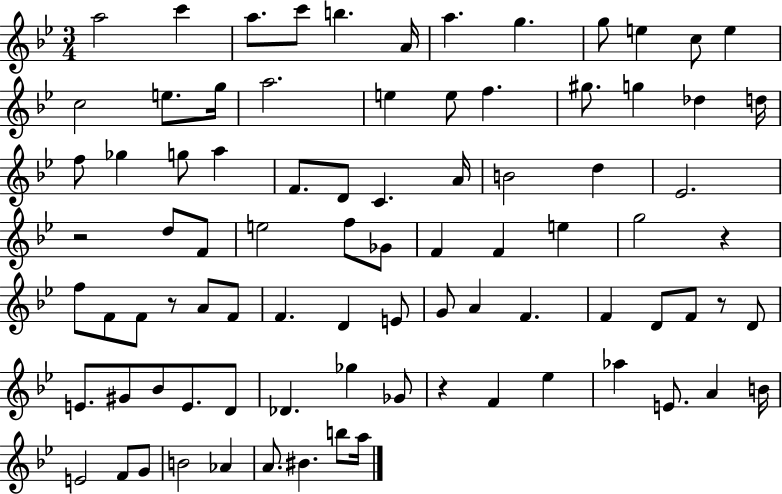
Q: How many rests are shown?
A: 5